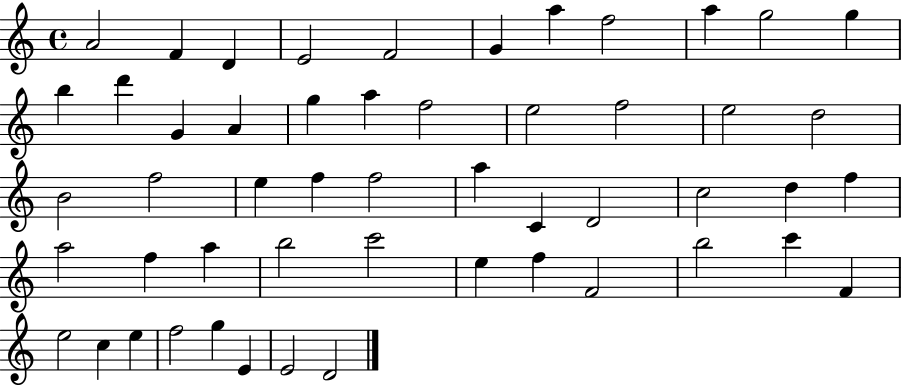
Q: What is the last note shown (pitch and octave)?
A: D4